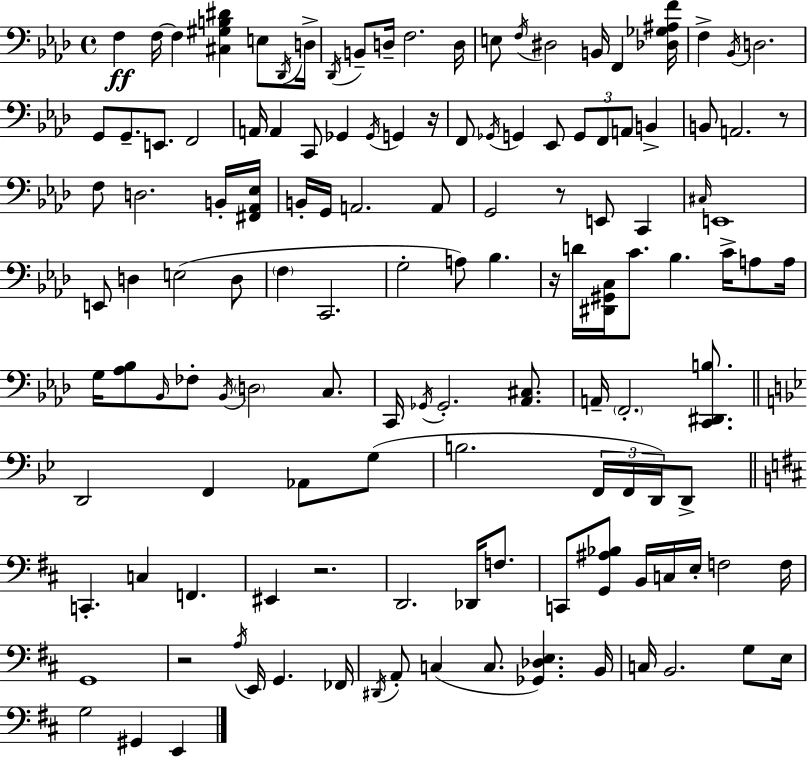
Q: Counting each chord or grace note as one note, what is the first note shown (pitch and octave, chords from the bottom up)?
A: F3